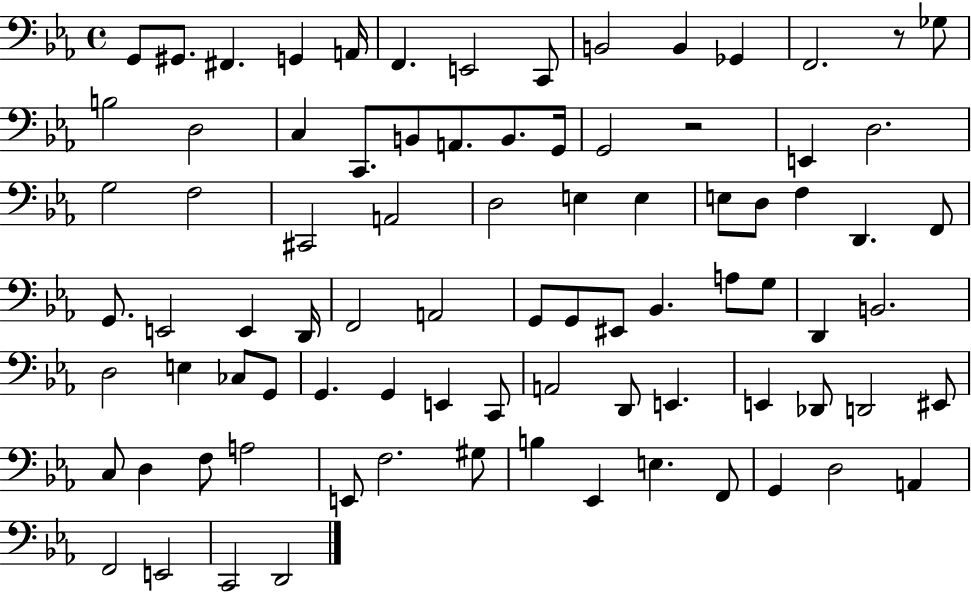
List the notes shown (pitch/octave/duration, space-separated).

G2/e G#2/e. F#2/q. G2/q A2/s F2/q. E2/h C2/e B2/h B2/q Gb2/q F2/h. R/e Gb3/e B3/h D3/h C3/q C2/e. B2/e A2/e. B2/e. G2/s G2/h R/h E2/q D3/h. G3/h F3/h C#2/h A2/h D3/h E3/q E3/q E3/e D3/e F3/q D2/q. F2/e G2/e. E2/h E2/q D2/s F2/h A2/h G2/e G2/e E#2/e Bb2/q. A3/e G3/e D2/q B2/h. D3/h E3/q Cb3/e G2/e G2/q. G2/q E2/q C2/e A2/h D2/e E2/q. E2/q Db2/e D2/h E#2/e C3/e D3/q F3/e A3/h E2/e F3/h. G#3/e B3/q Eb2/q E3/q. F2/e G2/q D3/h A2/q F2/h E2/h C2/h D2/h